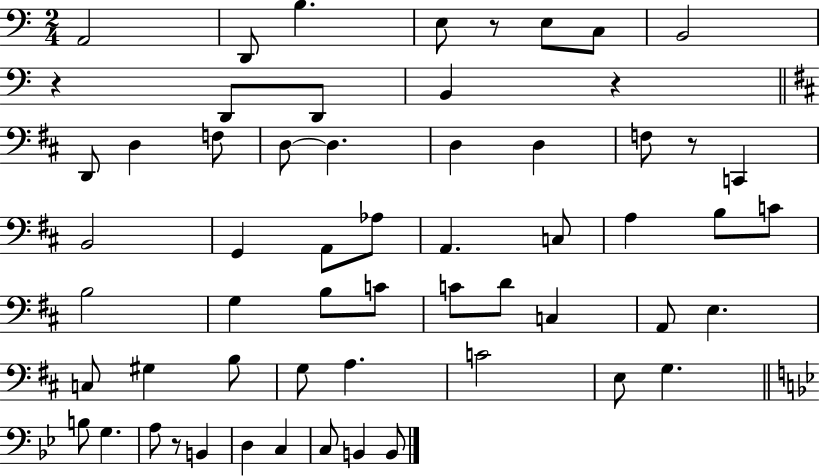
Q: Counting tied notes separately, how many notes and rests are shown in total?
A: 59